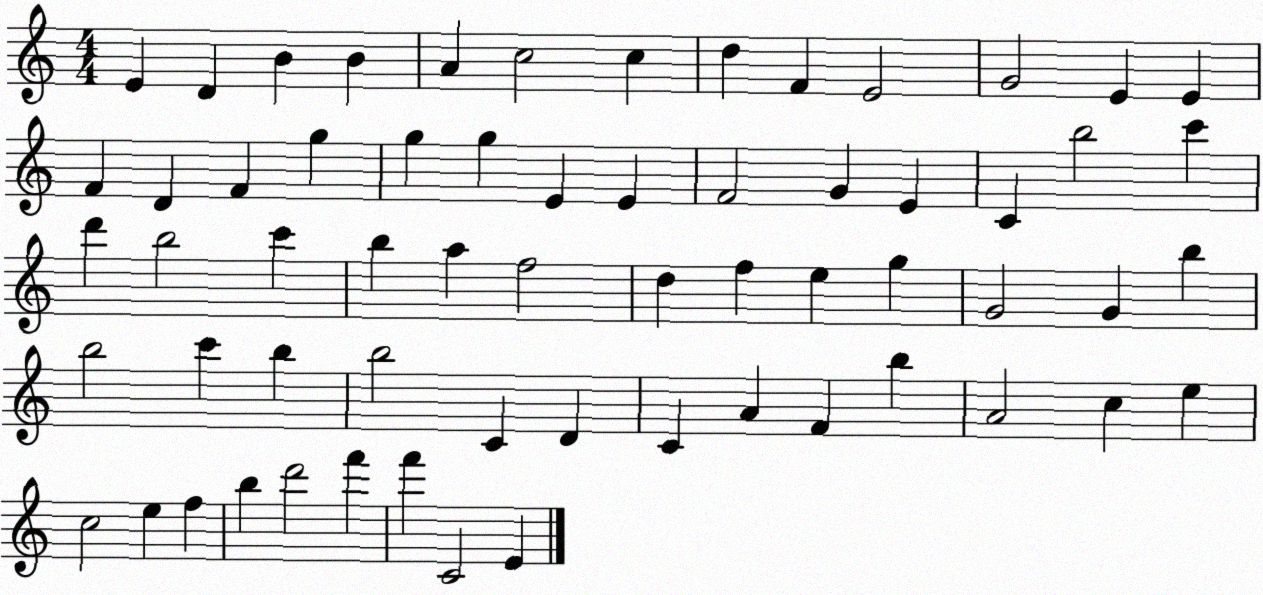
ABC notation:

X:1
T:
M:4/4
L:1/8
K:C
E2 D2 B2 B2 | A2 c4 c2 | d2 F2 E4 | G4 E2 E2 |
F2 D2 F2 g2 | g2 g2 E2 E2 | F4 G2 E2 | C2 b4 c'2 |
d'2 b4 c'2 | b2 a2 f4 | d2 f2 e2 g2 | G4 G2 b2 |
b4 c'2 b2 | b4 C2 D2 | C2 A2 F2 b2 | A4 c2 e2 |
c4 e2 f2 | b2 d'4 f'2 | f'2 C4 E2 |]